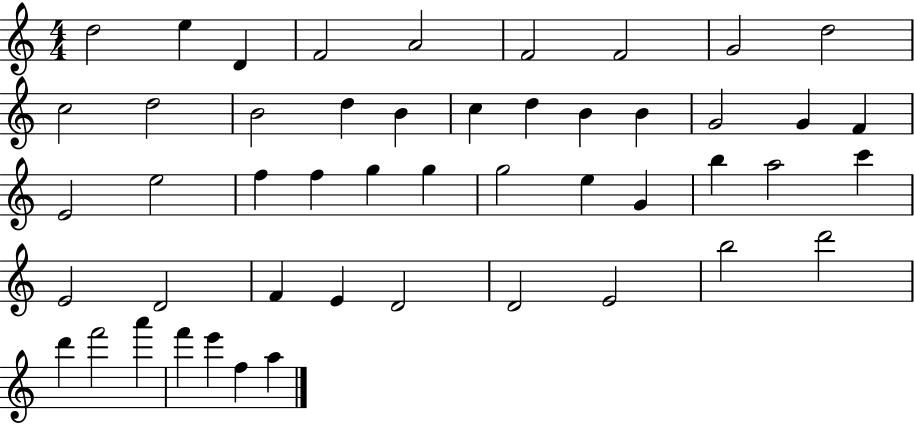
D5/h E5/q D4/q F4/h A4/h F4/h F4/h G4/h D5/h C5/h D5/h B4/h D5/q B4/q C5/q D5/q B4/q B4/q G4/h G4/q F4/q E4/h E5/h F5/q F5/q G5/q G5/q G5/h E5/q G4/q B5/q A5/h C6/q E4/h D4/h F4/q E4/q D4/h D4/h E4/h B5/h D6/h D6/q F6/h A6/q F6/q E6/q F5/q A5/q